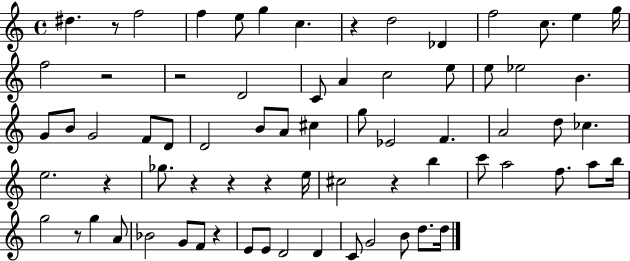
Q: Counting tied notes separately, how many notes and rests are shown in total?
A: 72